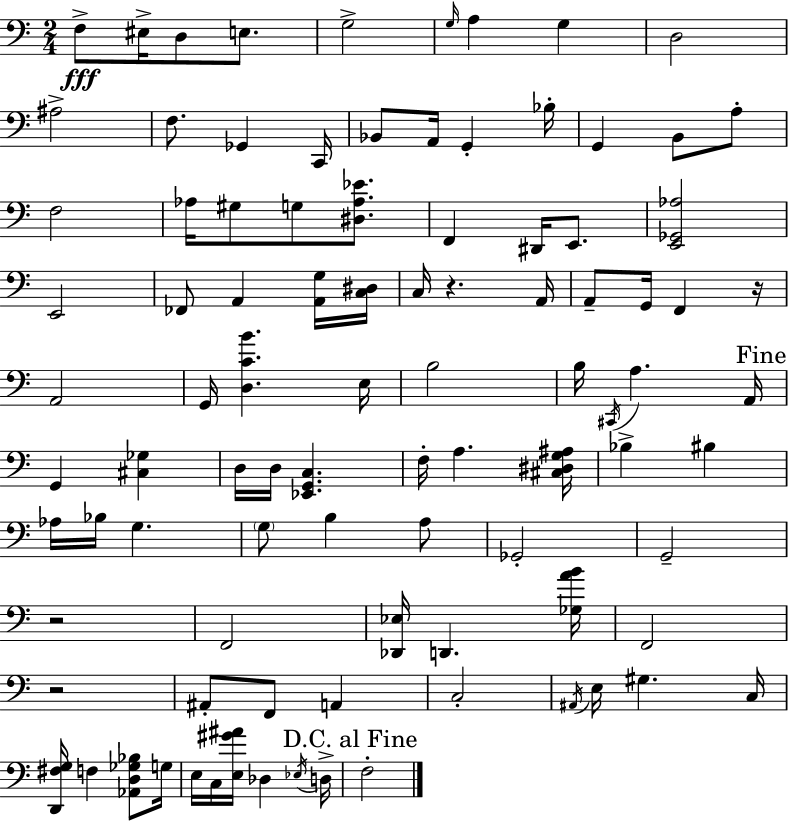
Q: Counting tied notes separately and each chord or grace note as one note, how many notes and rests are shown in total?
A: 94